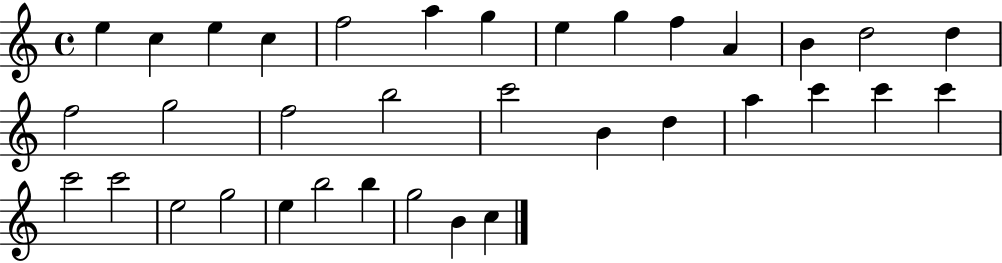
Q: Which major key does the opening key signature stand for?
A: C major